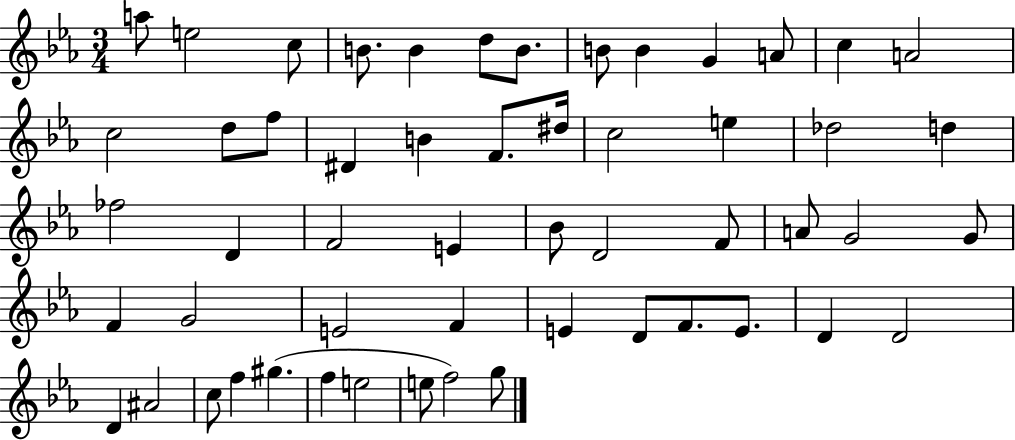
A5/e E5/h C5/e B4/e. B4/q D5/e B4/e. B4/e B4/q G4/q A4/e C5/q A4/h C5/h D5/e F5/e D#4/q B4/q F4/e. D#5/s C5/h E5/q Db5/h D5/q Fb5/h D4/q F4/h E4/q Bb4/e D4/h F4/e A4/e G4/h G4/e F4/q G4/h E4/h F4/q E4/q D4/e F4/e. E4/e. D4/q D4/h D4/q A#4/h C5/e F5/q G#5/q. F5/q E5/h E5/e F5/h G5/e